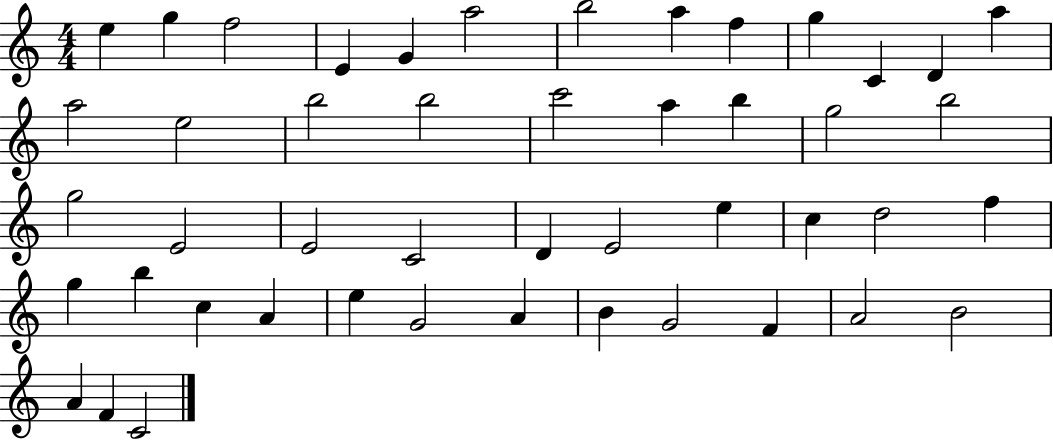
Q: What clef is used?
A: treble